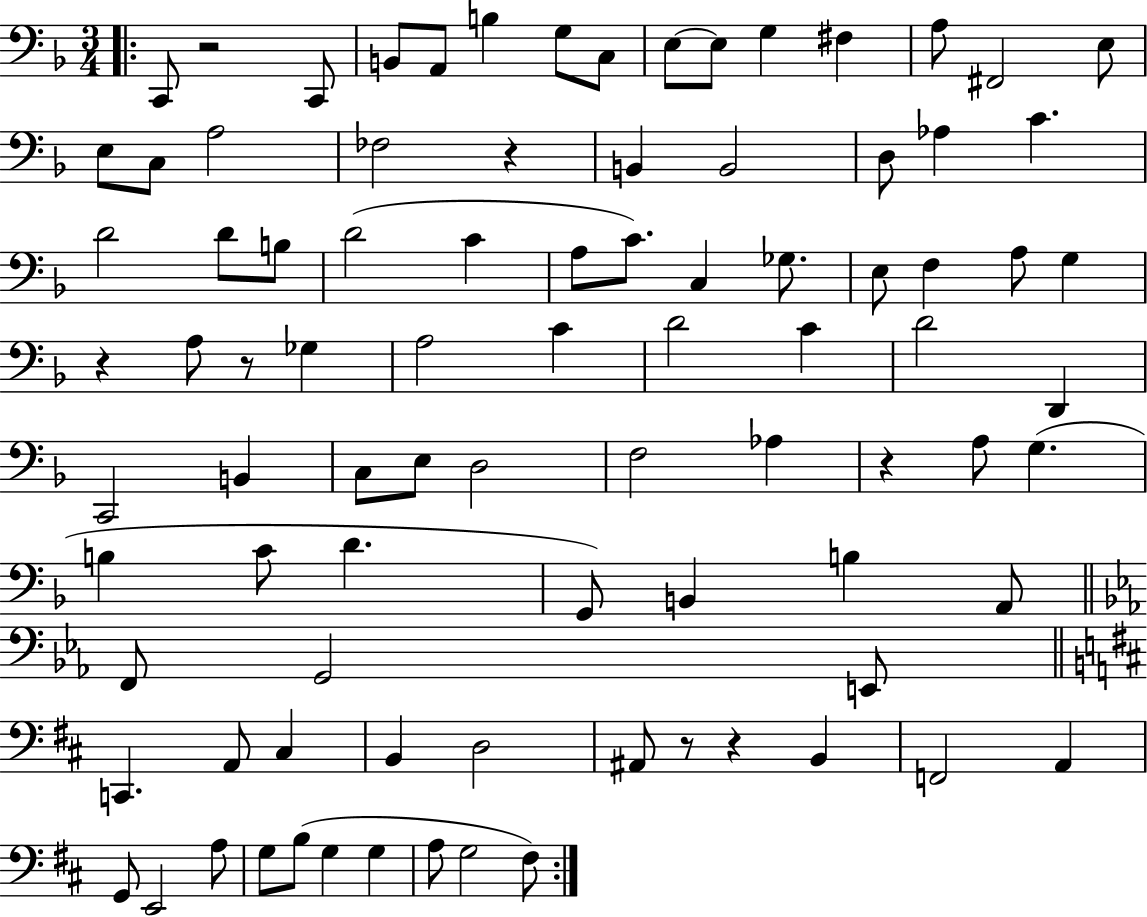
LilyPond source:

{
  \clef bass
  \numericTimeSignature
  \time 3/4
  \key f \major
  \repeat volta 2 { \bar ".|:" c,8 r2 c,8 | b,8 a,8 b4 g8 c8 | e8~ e8 g4 fis4 | a8 fis,2 e8 | \break e8 c8 a2 | fes2 r4 | b,4 b,2 | d8 aes4 c'4. | \break d'2 d'8 b8 | d'2( c'4 | a8 c'8.) c4 ges8. | e8 f4 a8 g4 | \break r4 a8 r8 ges4 | a2 c'4 | d'2 c'4 | d'2 d,4 | \break c,2 b,4 | c8 e8 d2 | f2 aes4 | r4 a8 g4.( | \break b4 c'8 d'4. | g,8) b,4 b4 a,8 | \bar "||" \break \key ees \major f,8 g,2 e,8 | \bar "||" \break \key d \major c,4. a,8 cis4 | b,4 d2 | ais,8 r8 r4 b,4 | f,2 a,4 | \break g,8 e,2 a8 | g8 b8( g4 g4 | a8 g2 fis8) | }
}